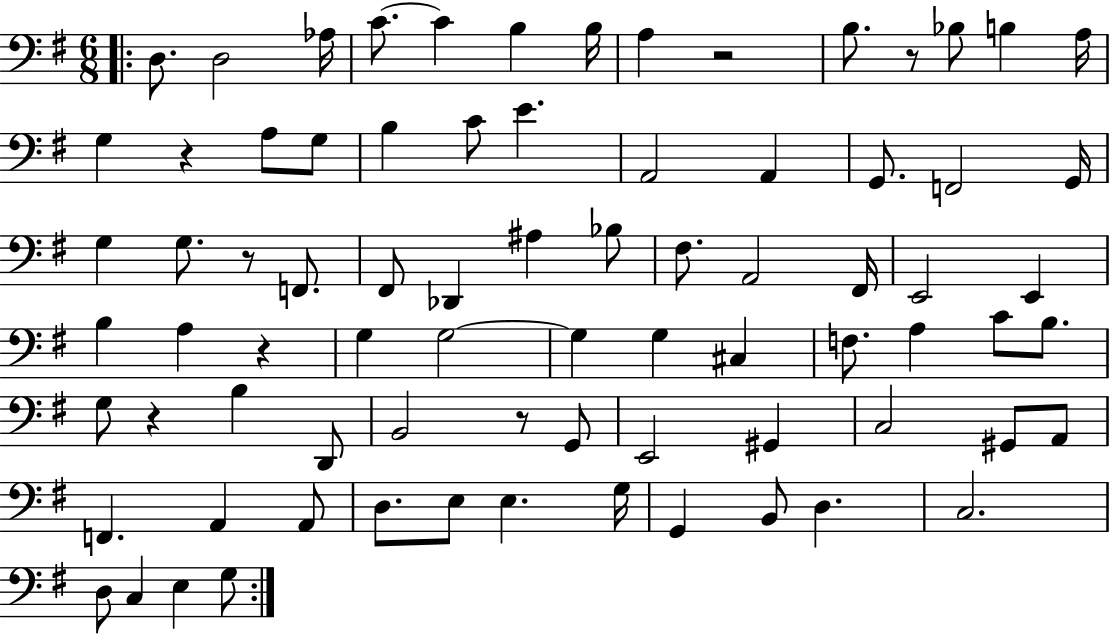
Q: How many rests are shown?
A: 7